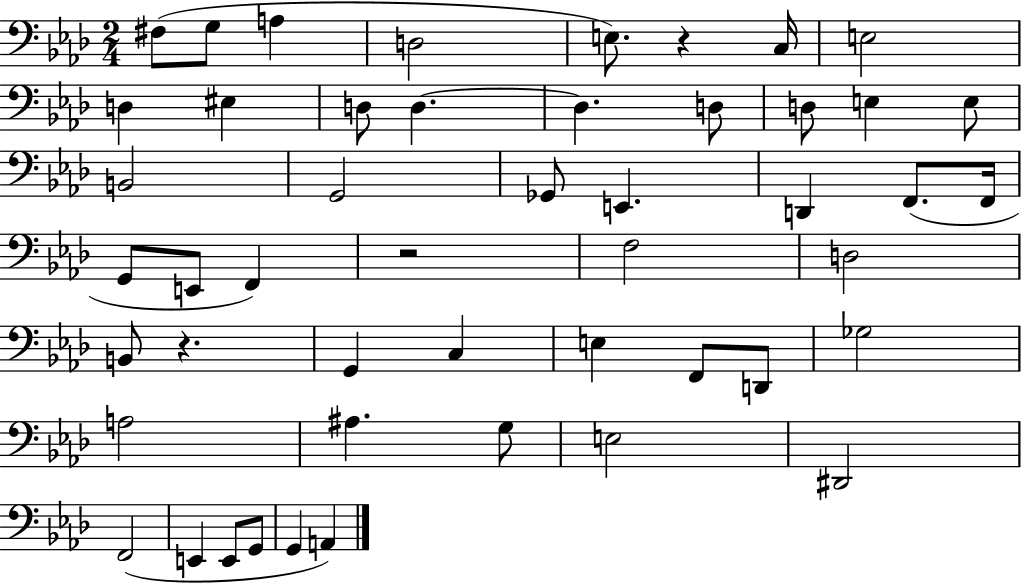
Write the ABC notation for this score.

X:1
T:
M:2/4
L:1/8
K:Ab clef=bass
(^F, G, =A,2 | =D,4 | =E,3/2) z2 C,/2 | =E,4 |
=D,2 ^E,2 | =D, =D,3- | =D,3 =D, | =D, =E,2 =E, |
=B,,4 | G,,4 | _G,, =E,,3 | =D,,2 (F,,3/2 F,,/2 |
G,, =E,, F,,2) | z4 | F,4 | =D,4 |
=B,, z3 | G,,2 C,2 | =E,2 F,, =D,, | _G,4 |
=A,4 | ^A,3 G, | =E,4 | ^D,,4 |
(F,,4 | =E,,2 =E,, G,, | G,,2 =A,,2) |]